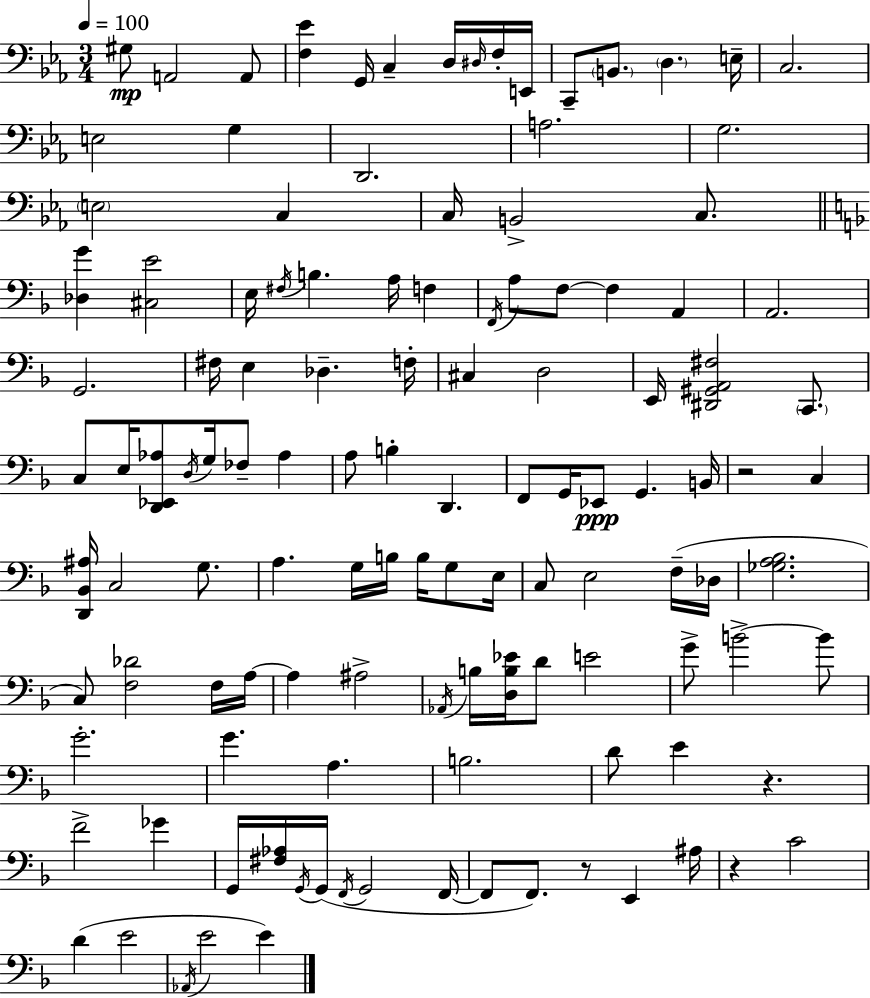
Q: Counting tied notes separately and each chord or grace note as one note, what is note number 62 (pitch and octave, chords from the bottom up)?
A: G2